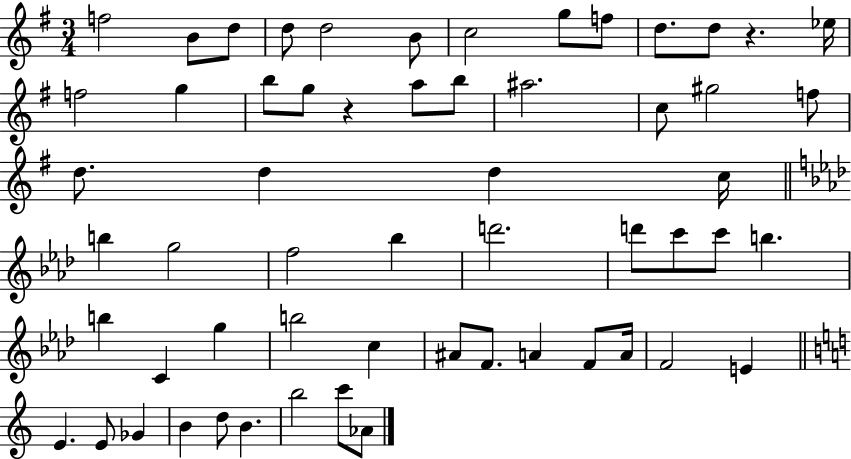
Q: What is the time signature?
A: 3/4